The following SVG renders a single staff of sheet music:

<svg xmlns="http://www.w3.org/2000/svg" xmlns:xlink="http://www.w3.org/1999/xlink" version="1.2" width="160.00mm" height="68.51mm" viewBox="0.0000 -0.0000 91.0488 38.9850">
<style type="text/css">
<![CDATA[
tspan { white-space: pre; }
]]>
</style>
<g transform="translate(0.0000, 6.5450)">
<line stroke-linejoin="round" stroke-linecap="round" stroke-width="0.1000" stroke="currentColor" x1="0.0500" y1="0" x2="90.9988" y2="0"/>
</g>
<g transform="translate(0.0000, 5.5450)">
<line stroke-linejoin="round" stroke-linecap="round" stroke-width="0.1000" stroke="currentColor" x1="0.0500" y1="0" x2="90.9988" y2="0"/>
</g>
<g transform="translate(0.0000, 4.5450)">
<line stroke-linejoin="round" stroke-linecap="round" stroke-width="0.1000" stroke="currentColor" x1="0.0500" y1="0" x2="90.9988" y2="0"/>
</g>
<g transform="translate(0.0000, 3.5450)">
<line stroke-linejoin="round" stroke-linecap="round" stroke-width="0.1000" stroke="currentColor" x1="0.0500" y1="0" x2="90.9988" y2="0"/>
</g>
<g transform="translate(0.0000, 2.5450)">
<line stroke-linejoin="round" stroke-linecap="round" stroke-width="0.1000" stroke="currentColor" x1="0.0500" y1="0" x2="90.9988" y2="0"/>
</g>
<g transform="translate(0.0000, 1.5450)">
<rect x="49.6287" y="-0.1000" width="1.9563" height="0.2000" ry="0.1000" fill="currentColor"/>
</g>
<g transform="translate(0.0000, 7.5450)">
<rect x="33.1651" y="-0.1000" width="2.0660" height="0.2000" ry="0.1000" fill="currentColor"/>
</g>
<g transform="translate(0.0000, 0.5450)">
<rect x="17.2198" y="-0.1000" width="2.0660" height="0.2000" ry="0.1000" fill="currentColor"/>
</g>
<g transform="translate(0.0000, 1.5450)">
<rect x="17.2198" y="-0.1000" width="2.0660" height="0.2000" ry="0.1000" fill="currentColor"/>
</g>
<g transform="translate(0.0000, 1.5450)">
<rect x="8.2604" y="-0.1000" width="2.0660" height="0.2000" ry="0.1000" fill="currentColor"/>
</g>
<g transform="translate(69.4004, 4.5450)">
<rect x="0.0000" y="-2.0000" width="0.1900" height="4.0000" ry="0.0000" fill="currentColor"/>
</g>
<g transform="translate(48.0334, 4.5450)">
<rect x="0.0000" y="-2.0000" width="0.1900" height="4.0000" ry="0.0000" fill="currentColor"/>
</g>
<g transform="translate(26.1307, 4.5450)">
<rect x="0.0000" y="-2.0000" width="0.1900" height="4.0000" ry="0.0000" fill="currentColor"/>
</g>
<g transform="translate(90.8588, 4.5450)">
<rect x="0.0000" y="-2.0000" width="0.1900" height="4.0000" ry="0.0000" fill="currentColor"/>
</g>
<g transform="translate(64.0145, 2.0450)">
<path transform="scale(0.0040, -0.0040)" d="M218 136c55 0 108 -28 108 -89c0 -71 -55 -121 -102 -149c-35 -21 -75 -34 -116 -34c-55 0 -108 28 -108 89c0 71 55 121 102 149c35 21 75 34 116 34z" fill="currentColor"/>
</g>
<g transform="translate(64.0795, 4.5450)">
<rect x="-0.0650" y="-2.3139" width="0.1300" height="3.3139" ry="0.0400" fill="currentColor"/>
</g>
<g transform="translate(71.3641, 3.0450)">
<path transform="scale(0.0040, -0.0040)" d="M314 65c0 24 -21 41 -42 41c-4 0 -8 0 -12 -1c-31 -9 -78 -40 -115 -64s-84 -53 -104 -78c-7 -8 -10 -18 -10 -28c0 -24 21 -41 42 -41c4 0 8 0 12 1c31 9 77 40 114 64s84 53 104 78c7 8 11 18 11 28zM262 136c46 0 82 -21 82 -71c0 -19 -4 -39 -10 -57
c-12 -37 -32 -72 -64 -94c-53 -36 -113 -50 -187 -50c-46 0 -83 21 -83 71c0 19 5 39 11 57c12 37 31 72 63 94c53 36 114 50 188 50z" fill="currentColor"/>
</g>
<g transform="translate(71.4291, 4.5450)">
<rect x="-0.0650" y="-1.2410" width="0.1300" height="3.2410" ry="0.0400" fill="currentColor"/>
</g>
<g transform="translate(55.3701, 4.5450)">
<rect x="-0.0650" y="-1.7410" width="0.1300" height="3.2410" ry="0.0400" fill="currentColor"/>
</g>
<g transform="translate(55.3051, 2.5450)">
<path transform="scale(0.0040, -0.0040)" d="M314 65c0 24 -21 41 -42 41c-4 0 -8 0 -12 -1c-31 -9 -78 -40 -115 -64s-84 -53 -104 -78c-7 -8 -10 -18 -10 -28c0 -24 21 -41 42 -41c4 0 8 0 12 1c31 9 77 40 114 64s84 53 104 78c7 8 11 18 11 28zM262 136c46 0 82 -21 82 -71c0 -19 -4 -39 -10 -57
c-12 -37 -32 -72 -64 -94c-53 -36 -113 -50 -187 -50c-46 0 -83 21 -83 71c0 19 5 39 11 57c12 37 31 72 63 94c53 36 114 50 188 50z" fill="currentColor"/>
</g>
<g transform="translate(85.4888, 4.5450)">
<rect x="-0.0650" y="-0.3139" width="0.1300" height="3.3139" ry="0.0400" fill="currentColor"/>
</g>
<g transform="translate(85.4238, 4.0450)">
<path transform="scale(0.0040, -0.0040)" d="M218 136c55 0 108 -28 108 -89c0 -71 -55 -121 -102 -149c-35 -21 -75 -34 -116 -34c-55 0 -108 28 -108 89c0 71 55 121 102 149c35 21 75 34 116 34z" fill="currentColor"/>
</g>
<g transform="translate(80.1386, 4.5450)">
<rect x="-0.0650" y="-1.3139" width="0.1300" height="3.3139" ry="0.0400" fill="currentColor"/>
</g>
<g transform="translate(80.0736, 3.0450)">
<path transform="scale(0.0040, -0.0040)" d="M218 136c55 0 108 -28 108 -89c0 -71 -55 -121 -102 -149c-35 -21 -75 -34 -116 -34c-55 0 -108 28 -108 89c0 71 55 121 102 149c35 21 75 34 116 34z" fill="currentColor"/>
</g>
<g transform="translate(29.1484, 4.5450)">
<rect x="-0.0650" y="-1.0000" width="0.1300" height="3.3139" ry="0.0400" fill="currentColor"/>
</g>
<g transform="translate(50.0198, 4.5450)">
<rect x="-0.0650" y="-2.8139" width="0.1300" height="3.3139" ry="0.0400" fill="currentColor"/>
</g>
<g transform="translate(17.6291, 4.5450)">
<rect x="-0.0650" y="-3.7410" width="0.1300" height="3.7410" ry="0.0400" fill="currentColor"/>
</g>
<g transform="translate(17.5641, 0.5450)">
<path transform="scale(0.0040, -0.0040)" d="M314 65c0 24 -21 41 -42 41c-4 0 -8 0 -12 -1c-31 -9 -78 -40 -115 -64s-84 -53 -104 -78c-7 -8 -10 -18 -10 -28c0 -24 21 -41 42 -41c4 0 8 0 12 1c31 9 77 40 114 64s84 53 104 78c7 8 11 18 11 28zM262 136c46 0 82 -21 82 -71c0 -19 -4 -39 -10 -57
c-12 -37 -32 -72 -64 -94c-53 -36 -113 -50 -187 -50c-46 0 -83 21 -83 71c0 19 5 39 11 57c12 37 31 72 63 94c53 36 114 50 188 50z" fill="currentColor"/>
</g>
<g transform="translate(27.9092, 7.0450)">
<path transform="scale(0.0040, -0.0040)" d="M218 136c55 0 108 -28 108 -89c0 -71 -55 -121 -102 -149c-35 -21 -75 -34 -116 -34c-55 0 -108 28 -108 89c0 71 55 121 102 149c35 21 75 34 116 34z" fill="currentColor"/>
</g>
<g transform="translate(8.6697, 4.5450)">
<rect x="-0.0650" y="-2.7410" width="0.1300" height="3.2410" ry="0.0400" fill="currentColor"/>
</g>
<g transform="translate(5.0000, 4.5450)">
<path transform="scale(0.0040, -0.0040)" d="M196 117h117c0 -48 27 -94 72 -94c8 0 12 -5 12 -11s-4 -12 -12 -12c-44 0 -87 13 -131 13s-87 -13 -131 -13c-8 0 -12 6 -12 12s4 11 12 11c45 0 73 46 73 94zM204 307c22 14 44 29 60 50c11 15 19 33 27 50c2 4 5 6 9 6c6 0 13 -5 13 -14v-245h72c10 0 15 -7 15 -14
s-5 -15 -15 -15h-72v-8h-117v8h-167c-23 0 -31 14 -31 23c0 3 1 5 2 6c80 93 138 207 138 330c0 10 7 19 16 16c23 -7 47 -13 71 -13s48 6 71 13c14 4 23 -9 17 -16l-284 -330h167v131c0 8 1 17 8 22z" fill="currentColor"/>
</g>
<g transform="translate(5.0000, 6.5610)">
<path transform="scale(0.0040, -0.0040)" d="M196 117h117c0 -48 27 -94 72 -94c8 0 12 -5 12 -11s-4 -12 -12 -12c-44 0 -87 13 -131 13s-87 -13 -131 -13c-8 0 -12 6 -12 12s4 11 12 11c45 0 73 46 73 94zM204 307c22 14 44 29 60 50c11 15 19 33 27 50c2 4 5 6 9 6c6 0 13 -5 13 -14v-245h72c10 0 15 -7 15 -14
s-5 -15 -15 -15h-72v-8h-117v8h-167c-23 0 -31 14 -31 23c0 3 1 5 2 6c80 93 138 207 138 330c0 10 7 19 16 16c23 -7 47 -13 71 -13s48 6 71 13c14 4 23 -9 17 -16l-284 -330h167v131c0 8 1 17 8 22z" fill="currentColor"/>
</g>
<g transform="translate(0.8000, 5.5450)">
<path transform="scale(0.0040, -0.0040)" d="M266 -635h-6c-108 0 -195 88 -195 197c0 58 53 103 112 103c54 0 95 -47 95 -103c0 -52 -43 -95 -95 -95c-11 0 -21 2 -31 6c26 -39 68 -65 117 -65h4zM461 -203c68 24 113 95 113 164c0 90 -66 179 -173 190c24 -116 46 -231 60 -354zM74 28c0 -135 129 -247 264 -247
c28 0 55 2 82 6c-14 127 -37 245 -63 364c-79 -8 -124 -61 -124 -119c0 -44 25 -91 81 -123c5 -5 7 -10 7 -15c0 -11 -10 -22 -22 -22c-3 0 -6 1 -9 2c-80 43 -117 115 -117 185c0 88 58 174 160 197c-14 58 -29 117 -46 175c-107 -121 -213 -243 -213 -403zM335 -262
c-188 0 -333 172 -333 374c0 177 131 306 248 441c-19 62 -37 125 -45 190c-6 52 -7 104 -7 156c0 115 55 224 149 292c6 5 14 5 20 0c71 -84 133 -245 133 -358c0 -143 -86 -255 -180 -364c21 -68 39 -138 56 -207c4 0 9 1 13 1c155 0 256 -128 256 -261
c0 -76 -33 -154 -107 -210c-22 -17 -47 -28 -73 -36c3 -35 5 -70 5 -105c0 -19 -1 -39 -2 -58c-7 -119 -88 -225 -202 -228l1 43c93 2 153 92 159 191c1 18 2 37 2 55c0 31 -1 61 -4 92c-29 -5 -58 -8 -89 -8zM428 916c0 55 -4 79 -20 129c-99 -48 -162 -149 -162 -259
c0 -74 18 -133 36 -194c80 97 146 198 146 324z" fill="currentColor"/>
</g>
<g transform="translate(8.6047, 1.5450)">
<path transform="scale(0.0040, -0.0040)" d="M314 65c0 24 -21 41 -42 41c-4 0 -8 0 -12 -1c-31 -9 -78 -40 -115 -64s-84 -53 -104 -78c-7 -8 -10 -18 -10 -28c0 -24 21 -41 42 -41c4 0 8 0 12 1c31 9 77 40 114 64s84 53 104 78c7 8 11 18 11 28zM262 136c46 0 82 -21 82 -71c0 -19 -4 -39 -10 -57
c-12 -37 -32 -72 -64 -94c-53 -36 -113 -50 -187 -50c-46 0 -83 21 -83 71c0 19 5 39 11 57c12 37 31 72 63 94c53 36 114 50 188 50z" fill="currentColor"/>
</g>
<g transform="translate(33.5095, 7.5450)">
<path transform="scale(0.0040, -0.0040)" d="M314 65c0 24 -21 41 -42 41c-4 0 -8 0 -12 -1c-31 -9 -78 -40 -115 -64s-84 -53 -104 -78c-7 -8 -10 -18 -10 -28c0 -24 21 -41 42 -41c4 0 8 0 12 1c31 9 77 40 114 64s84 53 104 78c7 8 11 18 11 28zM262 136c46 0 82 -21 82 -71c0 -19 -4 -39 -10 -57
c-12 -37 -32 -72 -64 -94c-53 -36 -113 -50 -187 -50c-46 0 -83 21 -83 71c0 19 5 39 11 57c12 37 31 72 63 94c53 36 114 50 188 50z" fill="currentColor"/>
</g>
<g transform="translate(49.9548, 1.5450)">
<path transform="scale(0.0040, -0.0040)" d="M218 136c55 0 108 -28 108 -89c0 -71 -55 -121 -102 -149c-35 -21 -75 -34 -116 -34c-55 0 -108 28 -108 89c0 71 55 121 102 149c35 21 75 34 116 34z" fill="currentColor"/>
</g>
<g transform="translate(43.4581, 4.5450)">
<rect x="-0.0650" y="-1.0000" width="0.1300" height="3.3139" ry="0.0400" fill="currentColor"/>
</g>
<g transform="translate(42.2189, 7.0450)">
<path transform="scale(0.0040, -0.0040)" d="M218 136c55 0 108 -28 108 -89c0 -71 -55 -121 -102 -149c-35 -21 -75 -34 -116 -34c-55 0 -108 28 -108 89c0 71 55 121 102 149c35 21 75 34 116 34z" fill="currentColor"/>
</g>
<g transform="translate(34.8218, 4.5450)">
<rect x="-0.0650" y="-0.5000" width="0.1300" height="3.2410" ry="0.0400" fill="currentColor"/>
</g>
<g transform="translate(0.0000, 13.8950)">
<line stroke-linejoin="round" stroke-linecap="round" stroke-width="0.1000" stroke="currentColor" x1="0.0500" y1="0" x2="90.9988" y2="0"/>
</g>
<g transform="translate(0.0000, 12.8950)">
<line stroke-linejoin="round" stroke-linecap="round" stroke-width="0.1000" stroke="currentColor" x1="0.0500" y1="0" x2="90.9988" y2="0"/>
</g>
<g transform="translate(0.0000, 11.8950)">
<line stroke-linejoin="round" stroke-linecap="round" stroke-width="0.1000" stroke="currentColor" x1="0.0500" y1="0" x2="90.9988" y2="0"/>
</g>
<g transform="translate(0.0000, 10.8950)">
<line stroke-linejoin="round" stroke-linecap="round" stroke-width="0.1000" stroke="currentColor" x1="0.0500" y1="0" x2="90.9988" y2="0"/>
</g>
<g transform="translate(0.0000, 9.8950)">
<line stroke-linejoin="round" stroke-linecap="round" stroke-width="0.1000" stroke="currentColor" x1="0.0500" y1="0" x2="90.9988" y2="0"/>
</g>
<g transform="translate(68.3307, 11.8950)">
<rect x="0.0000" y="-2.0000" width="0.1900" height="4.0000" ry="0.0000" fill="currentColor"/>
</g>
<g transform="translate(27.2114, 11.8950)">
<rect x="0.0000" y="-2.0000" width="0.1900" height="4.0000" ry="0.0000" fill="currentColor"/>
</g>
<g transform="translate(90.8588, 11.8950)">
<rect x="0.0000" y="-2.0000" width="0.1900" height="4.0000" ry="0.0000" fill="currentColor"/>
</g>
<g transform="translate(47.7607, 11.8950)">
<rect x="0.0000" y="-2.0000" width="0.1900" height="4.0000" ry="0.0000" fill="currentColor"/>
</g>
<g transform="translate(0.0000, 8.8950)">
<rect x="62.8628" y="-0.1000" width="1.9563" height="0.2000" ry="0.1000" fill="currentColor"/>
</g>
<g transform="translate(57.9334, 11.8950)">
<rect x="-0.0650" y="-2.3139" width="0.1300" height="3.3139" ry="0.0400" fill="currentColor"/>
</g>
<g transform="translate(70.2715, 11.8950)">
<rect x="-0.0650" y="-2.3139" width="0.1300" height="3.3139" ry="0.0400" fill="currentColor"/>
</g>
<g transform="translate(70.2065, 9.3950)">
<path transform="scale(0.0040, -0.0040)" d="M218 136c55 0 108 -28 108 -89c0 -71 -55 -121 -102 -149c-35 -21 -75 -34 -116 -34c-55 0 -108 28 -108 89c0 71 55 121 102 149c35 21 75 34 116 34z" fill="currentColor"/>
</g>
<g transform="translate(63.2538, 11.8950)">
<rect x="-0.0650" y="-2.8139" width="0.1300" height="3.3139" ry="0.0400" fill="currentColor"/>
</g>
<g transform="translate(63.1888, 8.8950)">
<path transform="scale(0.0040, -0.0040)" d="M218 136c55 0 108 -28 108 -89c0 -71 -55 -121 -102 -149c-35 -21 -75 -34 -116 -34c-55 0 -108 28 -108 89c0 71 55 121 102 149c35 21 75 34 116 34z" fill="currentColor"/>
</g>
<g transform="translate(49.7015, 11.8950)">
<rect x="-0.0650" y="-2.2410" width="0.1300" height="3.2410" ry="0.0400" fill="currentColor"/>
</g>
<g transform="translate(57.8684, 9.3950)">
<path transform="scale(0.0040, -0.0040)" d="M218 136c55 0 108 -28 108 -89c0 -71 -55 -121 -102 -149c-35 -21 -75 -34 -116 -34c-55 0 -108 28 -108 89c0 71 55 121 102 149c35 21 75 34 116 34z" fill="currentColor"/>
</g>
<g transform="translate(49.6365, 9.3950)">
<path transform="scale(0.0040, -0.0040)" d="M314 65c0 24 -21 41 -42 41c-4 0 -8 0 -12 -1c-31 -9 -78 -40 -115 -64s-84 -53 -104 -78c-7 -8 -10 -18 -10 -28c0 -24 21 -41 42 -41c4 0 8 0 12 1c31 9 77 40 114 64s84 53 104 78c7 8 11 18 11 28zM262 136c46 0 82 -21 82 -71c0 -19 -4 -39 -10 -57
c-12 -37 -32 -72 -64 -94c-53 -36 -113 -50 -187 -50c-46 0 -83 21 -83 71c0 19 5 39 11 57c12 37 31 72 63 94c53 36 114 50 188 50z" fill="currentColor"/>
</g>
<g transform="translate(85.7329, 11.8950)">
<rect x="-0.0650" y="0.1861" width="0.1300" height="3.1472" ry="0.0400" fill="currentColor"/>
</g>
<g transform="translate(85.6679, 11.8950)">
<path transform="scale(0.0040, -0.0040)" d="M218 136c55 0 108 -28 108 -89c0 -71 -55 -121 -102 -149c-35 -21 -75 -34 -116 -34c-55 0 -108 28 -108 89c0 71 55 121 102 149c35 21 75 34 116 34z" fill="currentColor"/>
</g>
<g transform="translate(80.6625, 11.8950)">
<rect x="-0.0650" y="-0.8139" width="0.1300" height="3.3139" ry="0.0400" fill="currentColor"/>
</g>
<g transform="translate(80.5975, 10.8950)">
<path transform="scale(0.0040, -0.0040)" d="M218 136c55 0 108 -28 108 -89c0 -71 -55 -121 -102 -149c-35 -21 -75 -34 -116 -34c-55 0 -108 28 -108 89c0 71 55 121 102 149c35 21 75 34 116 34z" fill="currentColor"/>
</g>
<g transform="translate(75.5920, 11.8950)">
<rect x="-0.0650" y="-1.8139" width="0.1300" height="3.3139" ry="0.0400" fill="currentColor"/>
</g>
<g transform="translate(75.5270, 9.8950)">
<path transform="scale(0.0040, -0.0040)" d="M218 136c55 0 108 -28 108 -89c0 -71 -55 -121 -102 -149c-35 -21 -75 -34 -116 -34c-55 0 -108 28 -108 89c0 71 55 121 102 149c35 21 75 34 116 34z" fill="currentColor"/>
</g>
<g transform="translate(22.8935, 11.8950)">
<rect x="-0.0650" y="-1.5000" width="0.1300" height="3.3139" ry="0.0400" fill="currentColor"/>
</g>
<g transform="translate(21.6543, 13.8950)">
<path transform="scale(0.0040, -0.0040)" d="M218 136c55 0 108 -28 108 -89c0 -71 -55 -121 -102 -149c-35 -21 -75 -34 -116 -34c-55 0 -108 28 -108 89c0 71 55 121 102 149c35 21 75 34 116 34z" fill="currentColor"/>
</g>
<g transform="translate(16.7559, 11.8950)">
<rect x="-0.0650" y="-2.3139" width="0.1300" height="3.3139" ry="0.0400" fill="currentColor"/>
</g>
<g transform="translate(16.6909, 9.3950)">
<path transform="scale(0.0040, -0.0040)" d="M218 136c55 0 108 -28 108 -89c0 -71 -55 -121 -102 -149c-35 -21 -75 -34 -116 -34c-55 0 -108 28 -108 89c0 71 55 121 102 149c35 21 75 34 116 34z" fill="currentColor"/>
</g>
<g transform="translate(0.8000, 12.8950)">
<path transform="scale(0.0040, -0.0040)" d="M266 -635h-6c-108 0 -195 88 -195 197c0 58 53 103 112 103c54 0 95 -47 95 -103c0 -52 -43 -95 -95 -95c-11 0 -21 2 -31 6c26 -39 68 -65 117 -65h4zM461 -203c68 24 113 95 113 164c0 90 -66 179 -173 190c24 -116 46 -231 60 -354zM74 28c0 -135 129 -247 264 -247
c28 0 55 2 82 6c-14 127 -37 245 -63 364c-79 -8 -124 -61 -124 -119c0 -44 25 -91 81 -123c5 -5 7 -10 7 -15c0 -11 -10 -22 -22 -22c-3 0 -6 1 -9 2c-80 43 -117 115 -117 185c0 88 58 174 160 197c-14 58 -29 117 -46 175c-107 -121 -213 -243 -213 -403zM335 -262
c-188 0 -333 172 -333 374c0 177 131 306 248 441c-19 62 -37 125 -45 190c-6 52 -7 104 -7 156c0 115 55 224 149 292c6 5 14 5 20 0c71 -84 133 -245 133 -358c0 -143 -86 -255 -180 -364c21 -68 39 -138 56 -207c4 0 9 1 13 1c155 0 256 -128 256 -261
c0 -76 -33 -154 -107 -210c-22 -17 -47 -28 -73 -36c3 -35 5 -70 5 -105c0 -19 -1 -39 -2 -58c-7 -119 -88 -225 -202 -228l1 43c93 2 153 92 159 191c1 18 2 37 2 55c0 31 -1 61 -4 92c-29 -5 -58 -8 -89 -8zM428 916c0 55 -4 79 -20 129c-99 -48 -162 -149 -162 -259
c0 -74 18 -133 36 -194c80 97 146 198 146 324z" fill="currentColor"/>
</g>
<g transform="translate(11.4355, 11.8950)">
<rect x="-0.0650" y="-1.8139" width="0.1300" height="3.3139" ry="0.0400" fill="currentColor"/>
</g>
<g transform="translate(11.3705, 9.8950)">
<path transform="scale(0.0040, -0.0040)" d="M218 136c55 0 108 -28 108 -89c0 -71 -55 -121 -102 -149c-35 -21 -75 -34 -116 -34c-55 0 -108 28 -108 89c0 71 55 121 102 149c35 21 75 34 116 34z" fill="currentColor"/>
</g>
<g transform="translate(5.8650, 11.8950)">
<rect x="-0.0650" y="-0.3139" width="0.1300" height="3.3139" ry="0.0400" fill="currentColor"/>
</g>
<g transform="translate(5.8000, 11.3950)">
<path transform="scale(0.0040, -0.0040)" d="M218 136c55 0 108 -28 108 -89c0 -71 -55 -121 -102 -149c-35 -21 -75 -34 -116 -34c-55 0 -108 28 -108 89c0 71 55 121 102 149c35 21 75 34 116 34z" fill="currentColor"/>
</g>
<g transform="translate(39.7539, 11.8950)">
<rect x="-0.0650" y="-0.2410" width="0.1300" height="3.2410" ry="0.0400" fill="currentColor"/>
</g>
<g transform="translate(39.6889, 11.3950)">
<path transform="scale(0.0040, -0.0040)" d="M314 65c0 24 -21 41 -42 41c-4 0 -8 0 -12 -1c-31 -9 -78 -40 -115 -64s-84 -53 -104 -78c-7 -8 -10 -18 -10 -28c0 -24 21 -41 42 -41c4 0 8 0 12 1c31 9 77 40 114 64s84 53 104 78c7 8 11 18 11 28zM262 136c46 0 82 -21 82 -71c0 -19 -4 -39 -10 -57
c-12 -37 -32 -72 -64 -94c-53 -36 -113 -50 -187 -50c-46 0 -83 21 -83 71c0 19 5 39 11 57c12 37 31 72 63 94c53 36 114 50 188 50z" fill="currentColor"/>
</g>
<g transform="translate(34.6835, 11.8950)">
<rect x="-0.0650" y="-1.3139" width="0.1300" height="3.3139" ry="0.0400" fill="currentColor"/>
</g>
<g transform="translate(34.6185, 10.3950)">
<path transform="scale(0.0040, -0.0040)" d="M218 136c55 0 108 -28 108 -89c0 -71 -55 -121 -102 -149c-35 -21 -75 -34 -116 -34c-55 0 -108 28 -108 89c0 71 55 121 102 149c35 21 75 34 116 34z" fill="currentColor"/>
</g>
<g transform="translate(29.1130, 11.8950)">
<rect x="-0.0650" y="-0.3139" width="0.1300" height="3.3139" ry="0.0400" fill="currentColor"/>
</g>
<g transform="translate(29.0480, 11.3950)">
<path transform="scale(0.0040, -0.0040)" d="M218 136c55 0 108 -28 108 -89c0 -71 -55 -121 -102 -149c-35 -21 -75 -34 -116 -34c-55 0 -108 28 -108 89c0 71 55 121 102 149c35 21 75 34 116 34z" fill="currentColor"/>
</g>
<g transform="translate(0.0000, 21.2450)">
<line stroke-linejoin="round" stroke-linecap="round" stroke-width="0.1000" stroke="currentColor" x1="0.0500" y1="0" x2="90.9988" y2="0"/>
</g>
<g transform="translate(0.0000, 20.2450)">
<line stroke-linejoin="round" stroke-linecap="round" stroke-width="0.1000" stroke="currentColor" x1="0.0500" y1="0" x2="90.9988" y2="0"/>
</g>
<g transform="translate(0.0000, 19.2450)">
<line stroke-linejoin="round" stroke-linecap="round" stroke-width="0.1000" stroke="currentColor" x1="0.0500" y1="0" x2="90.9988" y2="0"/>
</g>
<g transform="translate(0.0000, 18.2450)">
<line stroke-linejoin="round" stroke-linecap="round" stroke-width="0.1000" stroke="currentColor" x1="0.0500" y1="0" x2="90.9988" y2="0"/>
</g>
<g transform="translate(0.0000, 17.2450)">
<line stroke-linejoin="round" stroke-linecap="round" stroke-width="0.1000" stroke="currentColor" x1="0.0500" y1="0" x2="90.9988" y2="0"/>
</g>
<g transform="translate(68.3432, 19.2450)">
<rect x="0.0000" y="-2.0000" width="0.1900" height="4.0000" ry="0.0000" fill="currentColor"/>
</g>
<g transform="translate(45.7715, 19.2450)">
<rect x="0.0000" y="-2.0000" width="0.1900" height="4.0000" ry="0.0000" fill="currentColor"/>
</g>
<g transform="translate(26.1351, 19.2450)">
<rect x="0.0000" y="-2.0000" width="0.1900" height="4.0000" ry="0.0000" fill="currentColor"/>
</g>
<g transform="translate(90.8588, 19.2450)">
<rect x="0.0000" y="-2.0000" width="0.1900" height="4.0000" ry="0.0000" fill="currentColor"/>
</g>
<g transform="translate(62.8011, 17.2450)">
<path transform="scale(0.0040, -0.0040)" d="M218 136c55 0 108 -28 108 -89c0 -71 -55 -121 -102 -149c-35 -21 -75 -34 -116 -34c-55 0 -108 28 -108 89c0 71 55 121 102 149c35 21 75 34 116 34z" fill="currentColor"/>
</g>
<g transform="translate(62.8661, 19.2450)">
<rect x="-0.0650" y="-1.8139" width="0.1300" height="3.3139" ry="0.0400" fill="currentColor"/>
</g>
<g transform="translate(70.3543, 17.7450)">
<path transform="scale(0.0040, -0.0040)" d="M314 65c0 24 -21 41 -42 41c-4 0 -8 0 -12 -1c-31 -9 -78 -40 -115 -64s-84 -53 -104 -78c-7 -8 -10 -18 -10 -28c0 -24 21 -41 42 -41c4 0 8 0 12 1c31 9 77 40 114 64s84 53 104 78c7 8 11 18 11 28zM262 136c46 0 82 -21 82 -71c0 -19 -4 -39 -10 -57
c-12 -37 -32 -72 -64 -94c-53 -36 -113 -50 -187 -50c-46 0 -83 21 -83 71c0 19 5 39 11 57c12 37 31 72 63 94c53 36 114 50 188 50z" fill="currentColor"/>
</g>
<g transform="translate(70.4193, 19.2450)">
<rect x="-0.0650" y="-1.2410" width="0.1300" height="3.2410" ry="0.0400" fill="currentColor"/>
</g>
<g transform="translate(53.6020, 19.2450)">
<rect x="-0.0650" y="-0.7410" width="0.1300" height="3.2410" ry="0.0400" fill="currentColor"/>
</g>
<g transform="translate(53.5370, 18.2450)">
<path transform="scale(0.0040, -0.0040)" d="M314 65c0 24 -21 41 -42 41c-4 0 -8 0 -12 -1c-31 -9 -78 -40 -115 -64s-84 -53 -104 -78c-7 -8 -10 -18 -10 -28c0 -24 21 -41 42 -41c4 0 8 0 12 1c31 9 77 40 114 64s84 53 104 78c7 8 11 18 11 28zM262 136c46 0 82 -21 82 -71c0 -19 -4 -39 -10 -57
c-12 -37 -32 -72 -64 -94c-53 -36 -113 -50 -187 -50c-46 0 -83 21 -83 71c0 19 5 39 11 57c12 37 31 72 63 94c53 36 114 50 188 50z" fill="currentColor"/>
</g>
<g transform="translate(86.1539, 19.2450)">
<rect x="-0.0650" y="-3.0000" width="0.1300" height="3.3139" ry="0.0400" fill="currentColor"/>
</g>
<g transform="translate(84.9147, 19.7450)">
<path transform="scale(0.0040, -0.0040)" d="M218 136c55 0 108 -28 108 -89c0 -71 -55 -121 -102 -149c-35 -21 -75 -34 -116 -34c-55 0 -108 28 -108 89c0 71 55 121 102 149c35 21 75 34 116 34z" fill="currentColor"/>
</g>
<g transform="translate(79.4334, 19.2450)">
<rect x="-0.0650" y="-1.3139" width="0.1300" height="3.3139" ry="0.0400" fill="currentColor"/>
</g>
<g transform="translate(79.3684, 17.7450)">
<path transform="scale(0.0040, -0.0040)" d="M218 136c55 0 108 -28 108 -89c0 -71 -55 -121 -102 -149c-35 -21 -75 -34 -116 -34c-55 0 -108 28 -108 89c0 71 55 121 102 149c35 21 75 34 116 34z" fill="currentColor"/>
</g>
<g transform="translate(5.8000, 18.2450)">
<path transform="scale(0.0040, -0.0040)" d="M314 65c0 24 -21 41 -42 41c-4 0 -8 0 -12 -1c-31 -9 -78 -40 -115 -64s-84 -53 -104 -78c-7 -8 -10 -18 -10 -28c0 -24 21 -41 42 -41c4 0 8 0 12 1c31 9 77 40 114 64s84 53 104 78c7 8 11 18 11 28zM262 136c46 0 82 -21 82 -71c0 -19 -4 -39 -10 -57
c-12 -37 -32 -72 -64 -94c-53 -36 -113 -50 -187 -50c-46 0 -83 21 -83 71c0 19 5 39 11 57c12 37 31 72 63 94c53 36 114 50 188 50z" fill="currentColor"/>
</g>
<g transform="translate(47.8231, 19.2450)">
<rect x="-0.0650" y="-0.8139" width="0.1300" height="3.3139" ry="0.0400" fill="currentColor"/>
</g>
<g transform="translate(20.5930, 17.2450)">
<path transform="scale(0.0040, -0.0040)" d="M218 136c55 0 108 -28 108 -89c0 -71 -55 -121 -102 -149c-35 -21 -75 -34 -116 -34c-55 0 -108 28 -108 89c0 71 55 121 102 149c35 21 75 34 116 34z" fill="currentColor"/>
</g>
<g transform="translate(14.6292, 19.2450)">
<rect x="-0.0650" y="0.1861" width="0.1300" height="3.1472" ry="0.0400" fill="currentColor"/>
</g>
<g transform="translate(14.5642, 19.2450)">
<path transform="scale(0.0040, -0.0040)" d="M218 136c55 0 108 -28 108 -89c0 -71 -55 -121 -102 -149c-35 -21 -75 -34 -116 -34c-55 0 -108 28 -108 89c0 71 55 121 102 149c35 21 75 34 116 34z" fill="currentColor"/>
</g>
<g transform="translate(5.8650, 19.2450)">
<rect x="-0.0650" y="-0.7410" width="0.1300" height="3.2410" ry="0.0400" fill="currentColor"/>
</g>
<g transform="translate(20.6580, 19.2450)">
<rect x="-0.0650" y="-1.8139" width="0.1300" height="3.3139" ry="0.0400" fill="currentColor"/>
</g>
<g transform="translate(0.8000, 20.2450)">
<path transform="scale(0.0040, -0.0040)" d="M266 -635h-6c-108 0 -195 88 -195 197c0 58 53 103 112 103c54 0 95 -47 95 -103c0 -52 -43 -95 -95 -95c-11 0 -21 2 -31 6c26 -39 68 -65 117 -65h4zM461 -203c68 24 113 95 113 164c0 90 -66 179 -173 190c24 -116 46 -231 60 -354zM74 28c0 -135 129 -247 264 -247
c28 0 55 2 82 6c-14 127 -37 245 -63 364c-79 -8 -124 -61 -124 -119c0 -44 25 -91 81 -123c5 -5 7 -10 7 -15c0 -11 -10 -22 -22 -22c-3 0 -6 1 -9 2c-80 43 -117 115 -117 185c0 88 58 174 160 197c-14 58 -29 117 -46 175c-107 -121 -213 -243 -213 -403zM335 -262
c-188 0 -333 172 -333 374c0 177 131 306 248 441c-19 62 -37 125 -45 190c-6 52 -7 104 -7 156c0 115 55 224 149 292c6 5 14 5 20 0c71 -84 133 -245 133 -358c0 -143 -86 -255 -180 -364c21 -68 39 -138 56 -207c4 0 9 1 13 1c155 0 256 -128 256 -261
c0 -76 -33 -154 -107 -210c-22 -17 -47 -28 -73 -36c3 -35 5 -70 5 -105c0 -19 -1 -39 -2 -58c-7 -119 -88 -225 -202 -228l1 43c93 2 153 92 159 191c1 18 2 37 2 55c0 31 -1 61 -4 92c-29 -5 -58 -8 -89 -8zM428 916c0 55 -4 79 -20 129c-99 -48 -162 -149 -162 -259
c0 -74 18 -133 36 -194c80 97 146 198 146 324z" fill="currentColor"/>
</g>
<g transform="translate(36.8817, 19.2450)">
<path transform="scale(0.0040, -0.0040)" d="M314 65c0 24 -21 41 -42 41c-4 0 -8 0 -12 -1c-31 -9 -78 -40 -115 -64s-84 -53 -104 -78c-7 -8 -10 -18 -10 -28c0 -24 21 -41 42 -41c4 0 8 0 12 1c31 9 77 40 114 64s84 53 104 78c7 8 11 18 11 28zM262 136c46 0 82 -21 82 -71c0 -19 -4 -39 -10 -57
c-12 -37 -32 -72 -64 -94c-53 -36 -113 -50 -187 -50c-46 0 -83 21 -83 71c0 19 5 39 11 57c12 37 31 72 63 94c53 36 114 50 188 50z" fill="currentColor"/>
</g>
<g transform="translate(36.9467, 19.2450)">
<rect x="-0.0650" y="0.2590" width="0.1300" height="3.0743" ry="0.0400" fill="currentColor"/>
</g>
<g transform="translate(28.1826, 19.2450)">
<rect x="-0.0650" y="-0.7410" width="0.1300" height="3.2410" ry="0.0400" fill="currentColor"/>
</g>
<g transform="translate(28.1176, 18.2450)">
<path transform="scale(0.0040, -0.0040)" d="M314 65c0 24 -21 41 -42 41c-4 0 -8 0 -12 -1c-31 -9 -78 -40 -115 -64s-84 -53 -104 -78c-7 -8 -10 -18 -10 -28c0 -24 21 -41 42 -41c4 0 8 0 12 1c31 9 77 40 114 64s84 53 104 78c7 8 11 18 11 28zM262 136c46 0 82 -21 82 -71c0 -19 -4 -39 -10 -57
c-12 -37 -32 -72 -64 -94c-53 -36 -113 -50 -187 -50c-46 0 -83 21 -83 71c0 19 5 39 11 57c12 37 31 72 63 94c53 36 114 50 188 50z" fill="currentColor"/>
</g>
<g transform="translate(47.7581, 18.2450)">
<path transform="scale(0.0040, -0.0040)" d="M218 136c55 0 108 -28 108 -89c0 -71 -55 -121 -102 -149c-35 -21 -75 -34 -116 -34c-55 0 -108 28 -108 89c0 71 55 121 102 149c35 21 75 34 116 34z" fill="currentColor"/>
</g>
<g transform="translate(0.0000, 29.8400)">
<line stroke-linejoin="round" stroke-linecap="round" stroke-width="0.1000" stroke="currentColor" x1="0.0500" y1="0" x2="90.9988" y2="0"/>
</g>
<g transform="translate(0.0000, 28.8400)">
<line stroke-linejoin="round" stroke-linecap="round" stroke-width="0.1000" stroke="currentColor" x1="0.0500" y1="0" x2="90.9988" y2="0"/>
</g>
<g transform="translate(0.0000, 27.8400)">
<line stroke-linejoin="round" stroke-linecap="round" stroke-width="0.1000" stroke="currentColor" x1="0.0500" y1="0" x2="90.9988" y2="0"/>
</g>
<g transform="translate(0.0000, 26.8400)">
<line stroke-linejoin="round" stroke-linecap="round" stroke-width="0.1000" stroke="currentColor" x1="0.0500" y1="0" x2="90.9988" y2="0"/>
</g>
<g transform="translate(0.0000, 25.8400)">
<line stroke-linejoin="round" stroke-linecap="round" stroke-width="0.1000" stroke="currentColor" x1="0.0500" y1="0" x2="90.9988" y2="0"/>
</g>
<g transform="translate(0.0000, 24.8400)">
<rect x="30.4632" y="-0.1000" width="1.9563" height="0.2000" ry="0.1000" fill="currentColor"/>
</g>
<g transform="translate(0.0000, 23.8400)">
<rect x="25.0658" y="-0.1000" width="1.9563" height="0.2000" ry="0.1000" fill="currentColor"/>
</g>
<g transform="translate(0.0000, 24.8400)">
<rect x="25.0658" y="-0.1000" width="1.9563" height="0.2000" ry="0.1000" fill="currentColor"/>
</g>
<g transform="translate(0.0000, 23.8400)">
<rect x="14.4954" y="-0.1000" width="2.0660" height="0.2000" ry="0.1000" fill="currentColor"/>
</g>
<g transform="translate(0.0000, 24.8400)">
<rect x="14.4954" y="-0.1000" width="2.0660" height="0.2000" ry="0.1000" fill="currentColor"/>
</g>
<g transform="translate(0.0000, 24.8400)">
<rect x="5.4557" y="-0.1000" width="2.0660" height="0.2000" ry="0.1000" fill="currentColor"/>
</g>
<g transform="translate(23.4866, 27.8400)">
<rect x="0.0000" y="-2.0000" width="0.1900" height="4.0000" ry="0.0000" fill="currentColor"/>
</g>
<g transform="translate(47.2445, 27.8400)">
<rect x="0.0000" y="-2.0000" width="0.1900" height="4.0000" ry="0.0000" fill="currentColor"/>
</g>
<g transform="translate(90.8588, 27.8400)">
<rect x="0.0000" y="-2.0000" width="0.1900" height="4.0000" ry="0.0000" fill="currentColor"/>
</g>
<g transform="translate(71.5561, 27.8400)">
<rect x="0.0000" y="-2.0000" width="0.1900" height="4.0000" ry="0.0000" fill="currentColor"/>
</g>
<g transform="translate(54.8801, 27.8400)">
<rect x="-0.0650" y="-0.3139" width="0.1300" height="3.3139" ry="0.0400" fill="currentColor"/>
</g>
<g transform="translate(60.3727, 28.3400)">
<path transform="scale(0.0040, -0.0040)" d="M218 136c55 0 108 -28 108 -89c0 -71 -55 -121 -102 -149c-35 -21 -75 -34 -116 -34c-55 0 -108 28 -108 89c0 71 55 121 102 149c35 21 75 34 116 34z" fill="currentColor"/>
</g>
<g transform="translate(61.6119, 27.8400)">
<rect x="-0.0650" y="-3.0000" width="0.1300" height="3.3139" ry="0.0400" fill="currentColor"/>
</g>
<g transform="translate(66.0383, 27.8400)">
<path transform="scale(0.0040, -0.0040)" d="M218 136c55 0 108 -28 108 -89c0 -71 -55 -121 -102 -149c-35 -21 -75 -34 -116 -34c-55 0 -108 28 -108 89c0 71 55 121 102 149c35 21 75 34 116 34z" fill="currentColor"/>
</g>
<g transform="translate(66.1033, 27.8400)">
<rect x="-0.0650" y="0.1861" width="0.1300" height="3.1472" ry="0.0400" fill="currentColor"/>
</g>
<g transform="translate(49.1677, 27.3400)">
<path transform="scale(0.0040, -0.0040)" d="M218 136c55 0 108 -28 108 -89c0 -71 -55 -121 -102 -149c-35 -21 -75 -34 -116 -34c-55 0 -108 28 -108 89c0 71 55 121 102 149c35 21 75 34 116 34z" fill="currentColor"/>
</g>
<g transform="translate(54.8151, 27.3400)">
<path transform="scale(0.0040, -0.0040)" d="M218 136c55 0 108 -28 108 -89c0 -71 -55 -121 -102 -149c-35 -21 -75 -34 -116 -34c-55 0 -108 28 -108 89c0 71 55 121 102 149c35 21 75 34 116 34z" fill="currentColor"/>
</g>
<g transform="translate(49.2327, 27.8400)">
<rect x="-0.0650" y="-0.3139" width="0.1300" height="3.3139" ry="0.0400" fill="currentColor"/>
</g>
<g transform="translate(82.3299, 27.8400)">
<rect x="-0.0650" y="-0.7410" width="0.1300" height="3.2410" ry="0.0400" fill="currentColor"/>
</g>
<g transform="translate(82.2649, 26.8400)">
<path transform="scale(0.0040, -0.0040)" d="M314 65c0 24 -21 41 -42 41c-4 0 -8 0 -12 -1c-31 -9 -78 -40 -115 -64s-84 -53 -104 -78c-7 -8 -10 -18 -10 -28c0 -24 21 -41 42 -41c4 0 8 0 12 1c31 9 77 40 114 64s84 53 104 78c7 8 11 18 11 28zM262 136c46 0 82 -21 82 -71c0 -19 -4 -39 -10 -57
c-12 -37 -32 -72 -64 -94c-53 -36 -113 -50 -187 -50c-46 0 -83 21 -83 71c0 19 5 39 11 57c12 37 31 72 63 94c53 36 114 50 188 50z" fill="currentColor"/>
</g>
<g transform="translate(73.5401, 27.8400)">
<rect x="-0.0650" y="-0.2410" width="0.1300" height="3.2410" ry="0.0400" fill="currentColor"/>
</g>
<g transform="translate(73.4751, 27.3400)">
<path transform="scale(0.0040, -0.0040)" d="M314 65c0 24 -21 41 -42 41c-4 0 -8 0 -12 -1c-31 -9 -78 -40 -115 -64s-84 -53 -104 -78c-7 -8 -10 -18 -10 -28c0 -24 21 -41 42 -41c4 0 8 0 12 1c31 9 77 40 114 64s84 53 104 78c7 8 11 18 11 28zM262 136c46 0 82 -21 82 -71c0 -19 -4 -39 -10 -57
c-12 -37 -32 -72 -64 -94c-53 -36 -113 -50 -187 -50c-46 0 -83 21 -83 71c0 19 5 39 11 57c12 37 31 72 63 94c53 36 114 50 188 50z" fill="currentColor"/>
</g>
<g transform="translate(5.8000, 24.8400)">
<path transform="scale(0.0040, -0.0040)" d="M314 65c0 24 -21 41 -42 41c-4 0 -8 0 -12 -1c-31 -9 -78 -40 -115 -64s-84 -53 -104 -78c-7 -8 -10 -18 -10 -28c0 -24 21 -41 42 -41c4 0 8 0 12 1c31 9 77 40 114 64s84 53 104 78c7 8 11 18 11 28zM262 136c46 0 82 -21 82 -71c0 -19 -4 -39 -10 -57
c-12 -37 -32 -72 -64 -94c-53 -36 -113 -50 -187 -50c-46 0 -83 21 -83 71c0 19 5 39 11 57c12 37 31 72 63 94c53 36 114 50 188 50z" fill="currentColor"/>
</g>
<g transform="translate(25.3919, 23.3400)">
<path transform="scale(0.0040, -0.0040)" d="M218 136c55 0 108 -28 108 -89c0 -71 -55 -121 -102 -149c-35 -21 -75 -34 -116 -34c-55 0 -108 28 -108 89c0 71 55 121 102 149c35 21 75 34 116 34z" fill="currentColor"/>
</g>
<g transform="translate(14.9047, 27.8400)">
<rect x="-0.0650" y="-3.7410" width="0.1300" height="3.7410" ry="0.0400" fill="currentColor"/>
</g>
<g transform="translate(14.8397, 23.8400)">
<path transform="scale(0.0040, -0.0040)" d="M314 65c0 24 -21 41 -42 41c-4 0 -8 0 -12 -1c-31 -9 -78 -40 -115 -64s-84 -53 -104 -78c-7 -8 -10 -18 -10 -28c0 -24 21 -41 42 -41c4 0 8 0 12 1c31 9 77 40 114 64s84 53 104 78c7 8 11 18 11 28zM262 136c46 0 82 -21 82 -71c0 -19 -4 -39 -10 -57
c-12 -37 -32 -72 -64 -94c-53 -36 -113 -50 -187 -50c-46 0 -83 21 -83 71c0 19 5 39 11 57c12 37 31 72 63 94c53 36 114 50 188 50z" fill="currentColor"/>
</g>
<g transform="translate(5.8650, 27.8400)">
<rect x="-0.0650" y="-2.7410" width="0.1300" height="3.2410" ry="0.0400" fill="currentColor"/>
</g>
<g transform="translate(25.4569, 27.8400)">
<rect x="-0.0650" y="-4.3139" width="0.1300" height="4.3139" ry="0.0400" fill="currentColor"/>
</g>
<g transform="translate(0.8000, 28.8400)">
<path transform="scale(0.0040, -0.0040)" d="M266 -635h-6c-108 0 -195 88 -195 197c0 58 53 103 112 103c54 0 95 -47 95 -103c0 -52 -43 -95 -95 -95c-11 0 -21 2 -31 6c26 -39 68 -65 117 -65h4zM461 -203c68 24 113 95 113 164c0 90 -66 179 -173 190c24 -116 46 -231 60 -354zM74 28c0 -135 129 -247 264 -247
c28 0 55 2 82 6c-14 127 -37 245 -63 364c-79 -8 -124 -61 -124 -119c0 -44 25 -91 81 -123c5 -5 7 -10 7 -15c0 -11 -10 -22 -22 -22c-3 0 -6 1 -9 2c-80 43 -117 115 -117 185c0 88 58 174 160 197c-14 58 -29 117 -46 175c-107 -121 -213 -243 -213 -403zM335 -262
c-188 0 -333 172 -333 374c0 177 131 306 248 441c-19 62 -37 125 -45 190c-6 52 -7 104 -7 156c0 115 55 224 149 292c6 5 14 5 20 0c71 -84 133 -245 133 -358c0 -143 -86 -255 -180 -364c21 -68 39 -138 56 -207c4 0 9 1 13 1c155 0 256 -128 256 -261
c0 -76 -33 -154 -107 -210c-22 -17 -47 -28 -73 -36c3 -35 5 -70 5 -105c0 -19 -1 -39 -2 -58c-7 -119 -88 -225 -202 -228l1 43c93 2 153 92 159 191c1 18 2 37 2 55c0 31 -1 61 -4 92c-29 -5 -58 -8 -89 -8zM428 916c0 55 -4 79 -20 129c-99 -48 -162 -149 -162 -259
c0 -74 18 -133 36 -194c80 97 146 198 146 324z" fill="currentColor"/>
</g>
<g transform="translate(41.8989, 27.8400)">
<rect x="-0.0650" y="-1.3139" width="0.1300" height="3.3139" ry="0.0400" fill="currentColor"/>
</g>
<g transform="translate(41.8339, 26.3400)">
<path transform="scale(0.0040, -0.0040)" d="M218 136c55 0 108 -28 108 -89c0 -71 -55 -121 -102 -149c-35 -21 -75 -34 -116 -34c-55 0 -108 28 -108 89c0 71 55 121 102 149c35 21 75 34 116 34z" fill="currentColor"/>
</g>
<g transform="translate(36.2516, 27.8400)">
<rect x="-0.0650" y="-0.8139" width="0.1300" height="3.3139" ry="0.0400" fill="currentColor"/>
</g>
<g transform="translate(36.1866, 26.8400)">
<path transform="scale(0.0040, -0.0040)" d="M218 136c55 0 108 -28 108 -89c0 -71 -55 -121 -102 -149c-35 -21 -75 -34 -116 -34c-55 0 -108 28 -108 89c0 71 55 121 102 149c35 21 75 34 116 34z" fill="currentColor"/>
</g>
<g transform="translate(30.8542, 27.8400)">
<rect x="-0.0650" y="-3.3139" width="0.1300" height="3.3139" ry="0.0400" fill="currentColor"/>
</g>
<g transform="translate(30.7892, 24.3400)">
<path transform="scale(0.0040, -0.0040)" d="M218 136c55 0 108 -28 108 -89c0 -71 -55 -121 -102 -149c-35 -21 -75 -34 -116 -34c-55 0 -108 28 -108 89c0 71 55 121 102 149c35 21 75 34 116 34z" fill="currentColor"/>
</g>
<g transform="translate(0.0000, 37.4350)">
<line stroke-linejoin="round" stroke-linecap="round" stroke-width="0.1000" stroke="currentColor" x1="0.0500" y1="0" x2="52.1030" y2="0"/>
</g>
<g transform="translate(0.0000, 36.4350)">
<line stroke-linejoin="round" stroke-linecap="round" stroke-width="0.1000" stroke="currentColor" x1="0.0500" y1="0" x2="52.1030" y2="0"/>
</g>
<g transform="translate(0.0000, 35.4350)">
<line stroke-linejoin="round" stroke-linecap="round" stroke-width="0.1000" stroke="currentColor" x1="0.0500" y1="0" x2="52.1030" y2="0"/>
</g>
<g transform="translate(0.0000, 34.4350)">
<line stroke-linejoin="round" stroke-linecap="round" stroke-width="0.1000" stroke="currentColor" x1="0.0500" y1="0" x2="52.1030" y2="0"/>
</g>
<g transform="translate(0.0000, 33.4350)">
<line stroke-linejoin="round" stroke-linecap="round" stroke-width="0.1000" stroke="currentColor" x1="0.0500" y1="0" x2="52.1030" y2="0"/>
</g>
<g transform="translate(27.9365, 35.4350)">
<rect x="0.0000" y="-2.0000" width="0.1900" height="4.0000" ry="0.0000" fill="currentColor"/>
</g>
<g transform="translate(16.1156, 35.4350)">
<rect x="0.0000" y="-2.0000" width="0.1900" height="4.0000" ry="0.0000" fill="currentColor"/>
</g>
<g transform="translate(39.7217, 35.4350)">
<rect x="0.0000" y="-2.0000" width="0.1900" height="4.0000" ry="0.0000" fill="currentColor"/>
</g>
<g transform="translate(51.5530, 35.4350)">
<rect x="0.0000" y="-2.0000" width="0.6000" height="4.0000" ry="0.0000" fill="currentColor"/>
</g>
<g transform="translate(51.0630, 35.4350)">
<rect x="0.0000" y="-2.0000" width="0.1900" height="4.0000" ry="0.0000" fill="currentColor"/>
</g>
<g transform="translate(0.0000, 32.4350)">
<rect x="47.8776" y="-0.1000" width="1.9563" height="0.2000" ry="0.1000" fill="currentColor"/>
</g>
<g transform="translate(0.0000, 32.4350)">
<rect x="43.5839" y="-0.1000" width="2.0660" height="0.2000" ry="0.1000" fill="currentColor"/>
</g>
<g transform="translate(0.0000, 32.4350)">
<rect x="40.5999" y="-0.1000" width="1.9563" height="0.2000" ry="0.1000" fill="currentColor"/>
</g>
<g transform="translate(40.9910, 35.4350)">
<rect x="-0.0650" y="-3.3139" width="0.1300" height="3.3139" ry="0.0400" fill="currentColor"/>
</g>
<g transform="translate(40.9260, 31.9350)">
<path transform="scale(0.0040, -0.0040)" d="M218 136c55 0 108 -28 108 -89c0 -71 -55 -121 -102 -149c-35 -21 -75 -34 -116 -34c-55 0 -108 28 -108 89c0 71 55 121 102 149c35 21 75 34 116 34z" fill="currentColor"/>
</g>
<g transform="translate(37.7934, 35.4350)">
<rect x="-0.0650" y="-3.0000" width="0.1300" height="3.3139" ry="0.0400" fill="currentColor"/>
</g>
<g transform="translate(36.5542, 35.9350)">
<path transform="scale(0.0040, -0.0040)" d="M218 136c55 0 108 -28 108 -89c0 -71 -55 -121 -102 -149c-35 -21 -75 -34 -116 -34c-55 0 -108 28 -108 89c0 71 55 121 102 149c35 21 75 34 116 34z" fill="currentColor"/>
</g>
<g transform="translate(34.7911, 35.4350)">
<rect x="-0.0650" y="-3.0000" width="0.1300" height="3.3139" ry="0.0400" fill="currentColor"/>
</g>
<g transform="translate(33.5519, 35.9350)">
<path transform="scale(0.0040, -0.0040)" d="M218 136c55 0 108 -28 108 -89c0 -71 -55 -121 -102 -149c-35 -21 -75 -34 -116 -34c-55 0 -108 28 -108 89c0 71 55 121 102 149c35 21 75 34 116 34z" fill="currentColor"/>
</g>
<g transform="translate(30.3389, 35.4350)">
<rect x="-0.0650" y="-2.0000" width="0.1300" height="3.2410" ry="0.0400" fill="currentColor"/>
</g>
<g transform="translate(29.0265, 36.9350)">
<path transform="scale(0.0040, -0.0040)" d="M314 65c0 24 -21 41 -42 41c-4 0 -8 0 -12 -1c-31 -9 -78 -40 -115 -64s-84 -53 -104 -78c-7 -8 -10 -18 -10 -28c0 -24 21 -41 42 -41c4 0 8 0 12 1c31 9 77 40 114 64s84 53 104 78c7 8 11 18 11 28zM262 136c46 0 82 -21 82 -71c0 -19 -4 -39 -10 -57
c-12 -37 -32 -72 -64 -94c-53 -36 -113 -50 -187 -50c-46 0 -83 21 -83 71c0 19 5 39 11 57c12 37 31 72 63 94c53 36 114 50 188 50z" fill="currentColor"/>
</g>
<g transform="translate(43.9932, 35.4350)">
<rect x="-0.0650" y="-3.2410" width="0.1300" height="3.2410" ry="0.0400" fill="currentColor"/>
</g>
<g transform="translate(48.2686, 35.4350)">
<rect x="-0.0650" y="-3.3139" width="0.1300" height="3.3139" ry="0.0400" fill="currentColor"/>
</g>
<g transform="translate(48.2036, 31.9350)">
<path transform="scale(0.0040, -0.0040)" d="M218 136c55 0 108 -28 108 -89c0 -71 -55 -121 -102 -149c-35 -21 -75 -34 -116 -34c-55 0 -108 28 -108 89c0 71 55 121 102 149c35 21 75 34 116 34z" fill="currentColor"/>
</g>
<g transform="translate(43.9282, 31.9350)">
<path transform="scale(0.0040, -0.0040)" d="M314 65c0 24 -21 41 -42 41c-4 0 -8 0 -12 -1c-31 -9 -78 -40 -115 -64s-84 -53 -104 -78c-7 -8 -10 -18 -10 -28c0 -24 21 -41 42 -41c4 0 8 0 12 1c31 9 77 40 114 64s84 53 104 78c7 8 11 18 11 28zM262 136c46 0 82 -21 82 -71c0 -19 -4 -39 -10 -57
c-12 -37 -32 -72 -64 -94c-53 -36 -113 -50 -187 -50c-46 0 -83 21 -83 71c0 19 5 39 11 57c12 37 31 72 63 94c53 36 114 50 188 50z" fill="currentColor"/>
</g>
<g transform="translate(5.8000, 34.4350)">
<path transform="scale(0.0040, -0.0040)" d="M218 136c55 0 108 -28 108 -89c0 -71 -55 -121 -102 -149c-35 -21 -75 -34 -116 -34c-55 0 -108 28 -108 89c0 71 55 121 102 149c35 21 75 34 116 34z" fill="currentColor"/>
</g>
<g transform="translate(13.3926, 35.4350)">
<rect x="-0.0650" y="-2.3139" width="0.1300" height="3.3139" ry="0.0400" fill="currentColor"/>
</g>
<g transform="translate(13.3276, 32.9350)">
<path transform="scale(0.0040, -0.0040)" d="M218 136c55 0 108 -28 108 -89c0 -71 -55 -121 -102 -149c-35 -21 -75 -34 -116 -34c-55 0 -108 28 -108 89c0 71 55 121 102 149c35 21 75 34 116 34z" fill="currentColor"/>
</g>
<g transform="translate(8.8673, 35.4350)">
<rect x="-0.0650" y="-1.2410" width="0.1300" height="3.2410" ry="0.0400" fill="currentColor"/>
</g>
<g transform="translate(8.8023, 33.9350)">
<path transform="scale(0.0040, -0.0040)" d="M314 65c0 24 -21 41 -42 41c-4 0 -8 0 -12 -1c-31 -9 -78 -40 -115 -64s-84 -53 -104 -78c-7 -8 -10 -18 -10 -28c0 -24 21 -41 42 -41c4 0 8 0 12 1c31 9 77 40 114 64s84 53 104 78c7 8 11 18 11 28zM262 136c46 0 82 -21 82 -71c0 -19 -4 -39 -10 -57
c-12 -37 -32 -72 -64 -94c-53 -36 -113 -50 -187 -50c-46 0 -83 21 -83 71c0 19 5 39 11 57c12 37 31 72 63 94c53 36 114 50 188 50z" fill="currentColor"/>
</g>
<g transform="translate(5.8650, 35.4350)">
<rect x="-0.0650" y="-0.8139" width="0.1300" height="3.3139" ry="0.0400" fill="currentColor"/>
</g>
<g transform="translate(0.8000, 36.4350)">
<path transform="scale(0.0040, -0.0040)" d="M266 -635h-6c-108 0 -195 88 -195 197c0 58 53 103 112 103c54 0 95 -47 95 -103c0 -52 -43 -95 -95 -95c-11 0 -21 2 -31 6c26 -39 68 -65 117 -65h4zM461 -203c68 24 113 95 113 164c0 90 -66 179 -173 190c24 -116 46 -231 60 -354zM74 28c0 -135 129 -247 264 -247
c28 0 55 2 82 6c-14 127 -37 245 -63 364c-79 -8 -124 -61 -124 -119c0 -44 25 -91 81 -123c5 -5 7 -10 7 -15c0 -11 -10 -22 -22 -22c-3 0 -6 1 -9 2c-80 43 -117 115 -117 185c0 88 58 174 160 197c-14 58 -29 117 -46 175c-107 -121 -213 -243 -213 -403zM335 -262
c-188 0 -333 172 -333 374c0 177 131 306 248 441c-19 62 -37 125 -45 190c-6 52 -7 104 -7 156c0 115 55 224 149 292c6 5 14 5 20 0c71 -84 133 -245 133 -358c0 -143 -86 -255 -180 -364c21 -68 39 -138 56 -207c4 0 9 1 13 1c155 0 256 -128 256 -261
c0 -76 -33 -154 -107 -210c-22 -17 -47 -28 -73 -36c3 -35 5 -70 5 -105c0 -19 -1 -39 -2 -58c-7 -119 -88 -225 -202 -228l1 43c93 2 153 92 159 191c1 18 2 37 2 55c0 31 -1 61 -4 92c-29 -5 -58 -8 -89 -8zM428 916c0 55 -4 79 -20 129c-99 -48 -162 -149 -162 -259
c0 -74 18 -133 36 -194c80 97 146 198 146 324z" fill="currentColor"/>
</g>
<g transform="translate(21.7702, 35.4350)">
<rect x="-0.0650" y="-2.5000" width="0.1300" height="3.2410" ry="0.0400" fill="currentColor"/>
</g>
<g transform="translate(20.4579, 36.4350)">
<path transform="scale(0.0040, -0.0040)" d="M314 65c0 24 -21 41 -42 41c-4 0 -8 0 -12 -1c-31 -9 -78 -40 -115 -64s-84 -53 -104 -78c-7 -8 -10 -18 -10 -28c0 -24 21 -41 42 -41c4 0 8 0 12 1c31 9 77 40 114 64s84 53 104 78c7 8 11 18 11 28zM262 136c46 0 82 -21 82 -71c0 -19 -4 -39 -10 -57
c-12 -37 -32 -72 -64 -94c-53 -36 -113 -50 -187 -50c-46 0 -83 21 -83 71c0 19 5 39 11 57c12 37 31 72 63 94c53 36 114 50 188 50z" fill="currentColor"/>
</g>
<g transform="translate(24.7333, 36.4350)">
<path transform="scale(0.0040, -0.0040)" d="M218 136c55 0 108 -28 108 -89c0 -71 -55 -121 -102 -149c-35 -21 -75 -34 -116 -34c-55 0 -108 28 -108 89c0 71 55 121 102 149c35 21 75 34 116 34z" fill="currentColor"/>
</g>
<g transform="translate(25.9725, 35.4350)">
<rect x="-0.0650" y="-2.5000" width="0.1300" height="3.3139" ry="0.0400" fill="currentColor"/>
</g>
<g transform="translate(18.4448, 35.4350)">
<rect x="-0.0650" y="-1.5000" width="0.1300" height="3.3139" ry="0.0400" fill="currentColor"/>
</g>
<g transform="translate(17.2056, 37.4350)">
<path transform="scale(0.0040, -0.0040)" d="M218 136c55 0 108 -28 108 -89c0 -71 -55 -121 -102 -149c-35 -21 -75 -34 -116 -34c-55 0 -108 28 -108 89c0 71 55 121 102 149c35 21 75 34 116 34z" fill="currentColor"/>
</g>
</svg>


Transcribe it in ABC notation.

X:1
T:
M:4/4
L:1/8
K:C
a4 c'4 | D2 C4 D2 | a2 f4 g2 | e4 e2 c2 |
c2 f2 g2 E2 | c2 e2 c4 | g4 g2 a2 | g2 f2 d2 B2 |
d4 B2 f2 | d4 B4 | d2 d4 f2 | e4 e2 A2 |
a4 c'4 | d'2 b2 d2 e2 | c2 c2 A2 B2 | c4 d4 |
d2 e4 g2 | E2 G4 G2 | F4 A2 A2 | b2 b4 b2 |]